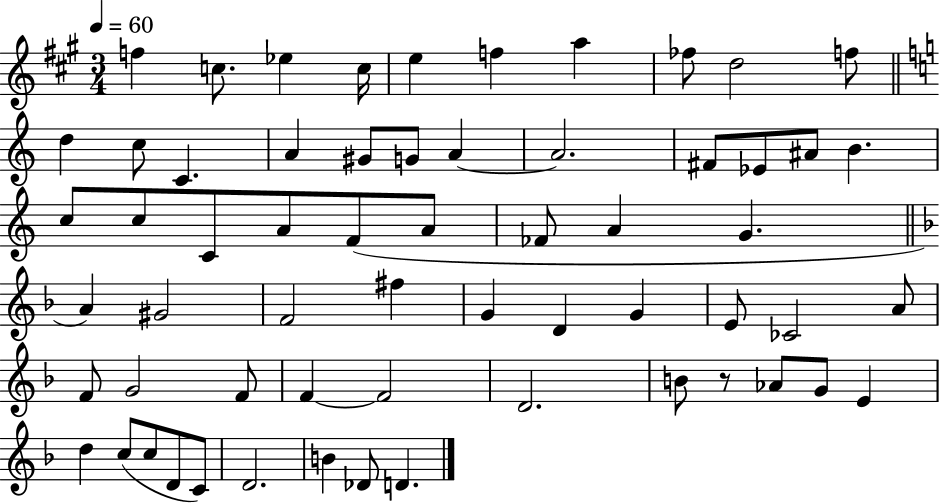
{
  \clef treble
  \numericTimeSignature
  \time 3/4
  \key a \major
  \tempo 4 = 60
  f''4 c''8. ees''4 c''16 | e''4 f''4 a''4 | fes''8 d''2 f''8 | \bar "||" \break \key c \major d''4 c''8 c'4. | a'4 gis'8 g'8 a'4~ | a'2. | fis'8 ees'8 ais'8 b'4. | \break c''8 c''8 c'8 a'8 f'8( a'8 | fes'8 a'4 g'4. | \bar "||" \break \key f \major a'4) gis'2 | f'2 fis''4 | g'4 d'4 g'4 | e'8 ces'2 a'8 | \break f'8 g'2 f'8 | f'4~ f'2 | d'2. | b'8 r8 aes'8 g'8 e'4 | \break d''4 c''8( c''8 d'8 c'8) | d'2. | b'4 des'8 d'4. | \bar "|."
}